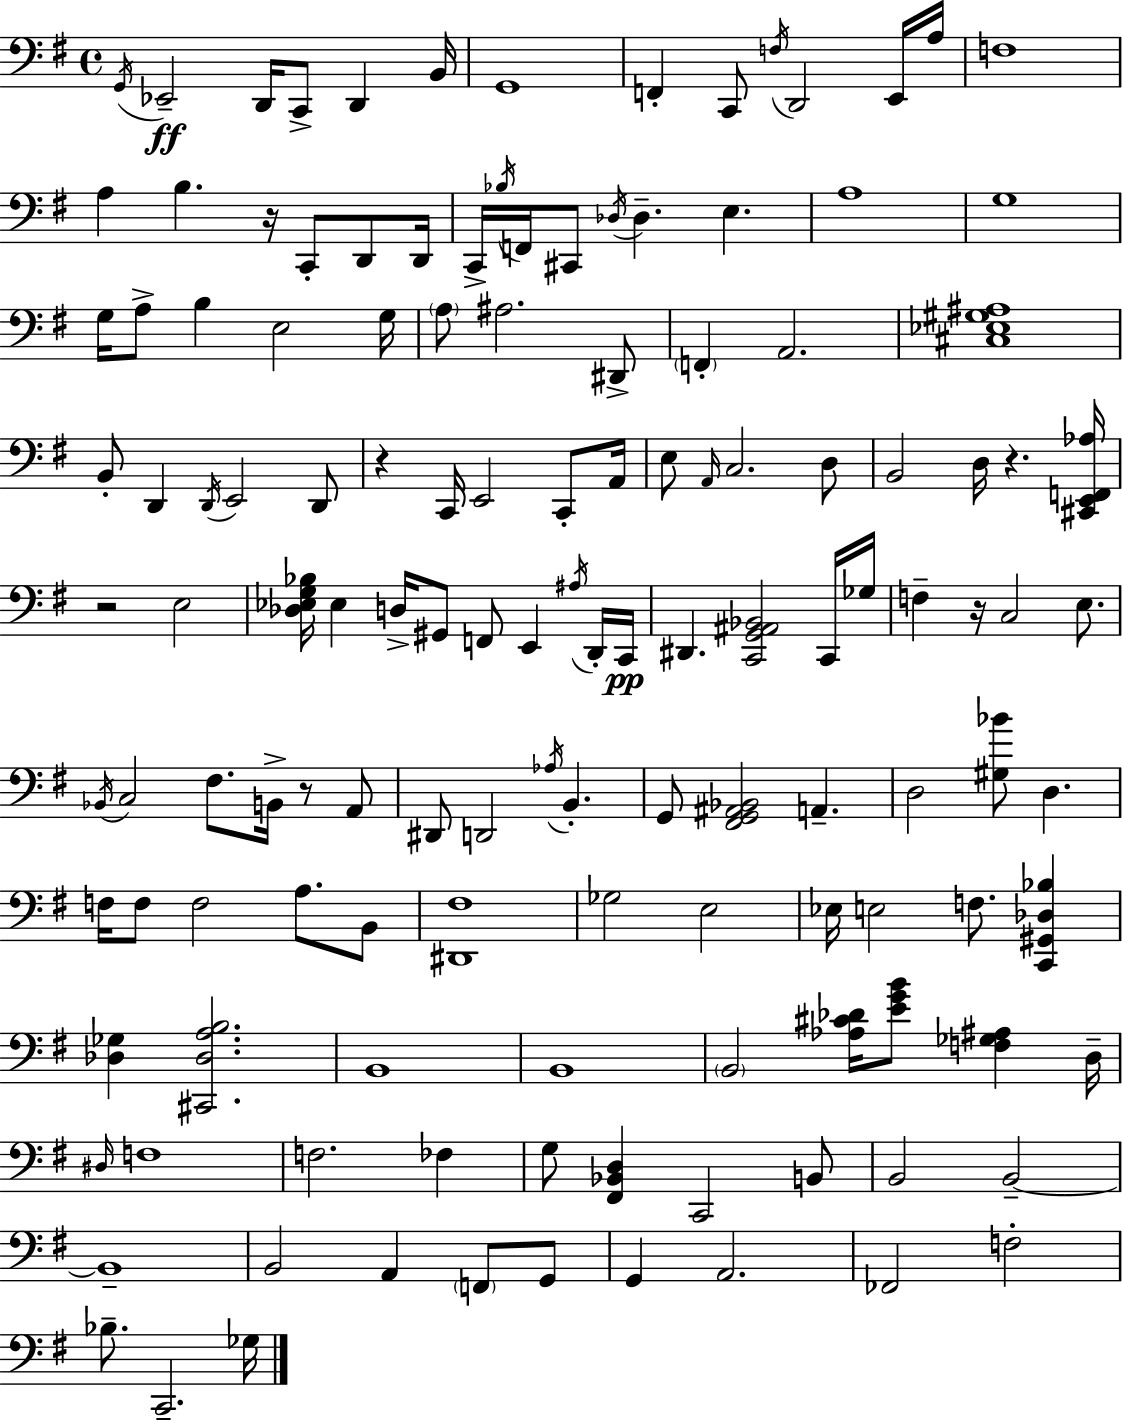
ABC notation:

X:1
T:
M:C
L:1/8
K:Em clef=bass
{/G,,/2} !ff!!tenuto!_E,,4 D,,/2 !accent!C,, D,,2 B,,/2 | G,,8 | .=F,,2 C,, {/=F,/2} D,,4 E,,/2 A,/2 | =F,8 |
A,2 B,3 z/2 .C,, D,, D,,/2 | !accent!C,,/2 {/_B,/2} =F,,/2 ^C,, {/_D,/2} !tenuto!_D,3 E,3 | A,8 | G,8 |
G,/2 !accent!A, B,2 E,4 G,/2 | A, ^A,6 !accent!^D,, | .=F,,2 A,,6 | [^C,_E,^G,^A,]8 |
.B,, D,,2 {/D,,/2} E,,4 D,, | z2 C,,/2 E,,4 .C,, A,,/2 | E, {A,,/2} C,6 D, | B,,4 D,/2 z3 [^C,,E,,=F,,_A,]/2 |
z4 E,4 | [_D,_E,G,_B,]/2 _E,2 !accent!=D,/2 ^G,, =F,, =E,,2 {/^A,/2} .=D,,/2 !pp!C,,/2 | ^D,,3 [C,,G,,^A,,_B,,]4 C,,/2 _G,/2 | !tenuto!=F,2 z/2 C,4 E,3/2 |
{/_B,,/2} C,4 F,3/2 !accent!=B,,/2 z A,, | ^D,, =D,,4 {/_A,/2} .B,,3 | G,, [F,,G,,^A,,_B,,]4 !tenuto!=A,,3 | D,4 [^G,_B] D,3 |
=F,/2 =F, =F,4 A,3/2 B,, | [^D,,F,]8 | _G,4 E,4 | _E,/2 =E,4 =F,3/2 [C,,^G,,_D,_B,]2 |
[_D,_G,]2 [^C,,_D,A,B,]6 | B,,8 | B,,8 | B,,4 [_A,^C_D]/2 [EGB] [=F,_G,^A,]2 !tenuto!=D,/2 |
{^D,/2} =F,8 | =F,6 _F,2 | G, [F,,_B,,D,]2 C,,4 =B,, | B,,4 !tenuto!B,,4- |
!tenuto!B,,8 | B,,4 A,,2 =F,, G,, | G,,2 A,,6 | _F,,4 .=F,4 |
!tenuto!_B,3/2 !tenuto!C,,6 _G,/2 |]